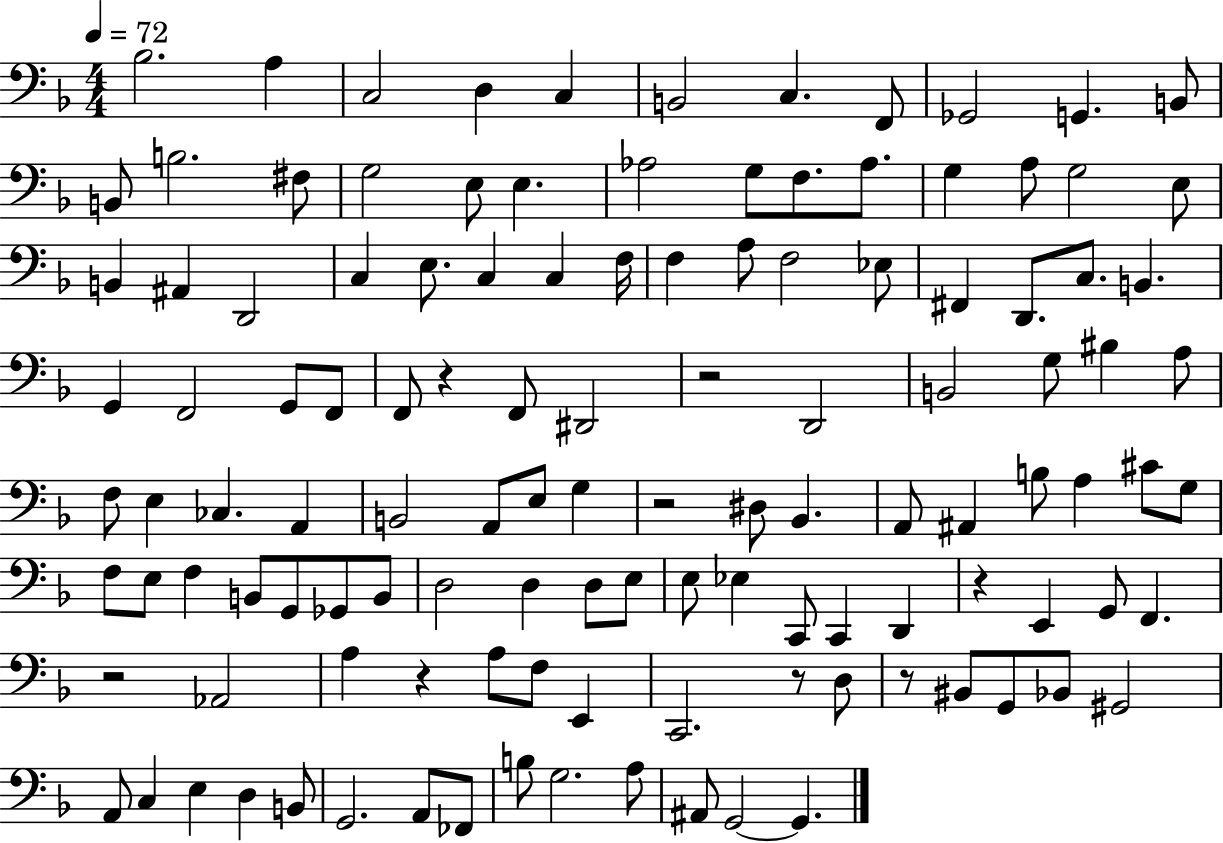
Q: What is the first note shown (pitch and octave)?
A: Bb3